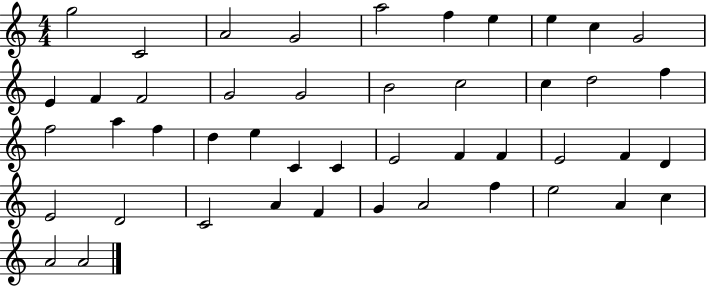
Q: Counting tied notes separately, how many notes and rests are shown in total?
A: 46